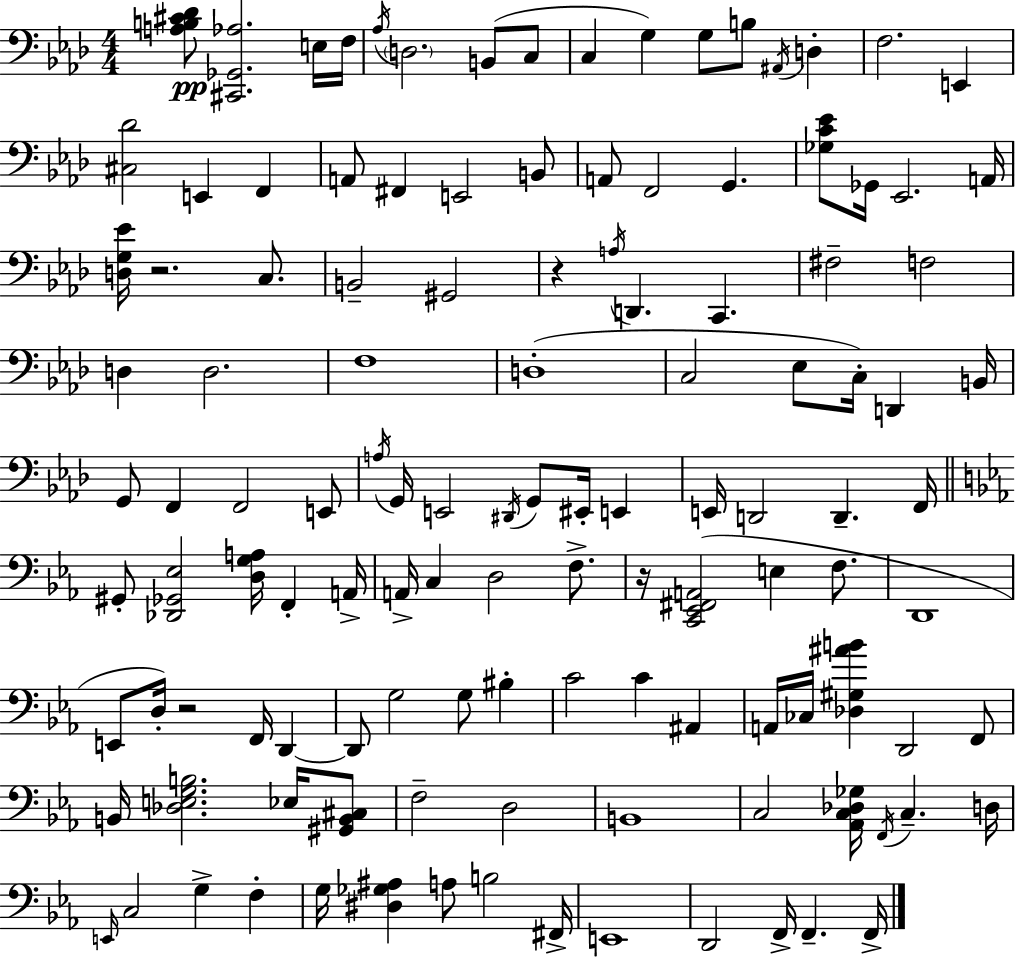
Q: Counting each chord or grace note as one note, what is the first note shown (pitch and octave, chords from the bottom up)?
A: [A3,B3,C#4,Db4]